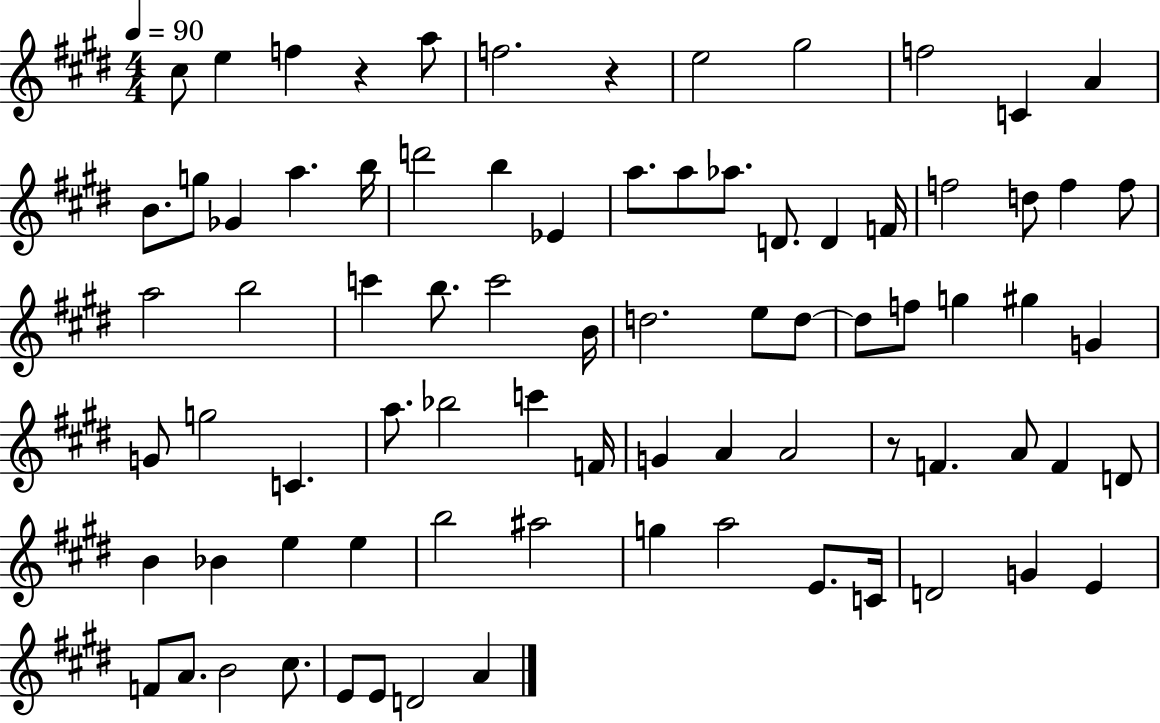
{
  \clef treble
  \numericTimeSignature
  \time 4/4
  \key e \major
  \tempo 4 = 90
  cis''8 e''4 f''4 r4 a''8 | f''2. r4 | e''2 gis''2 | f''2 c'4 a'4 | \break b'8. g''8 ges'4 a''4. b''16 | d'''2 b''4 ees'4 | a''8. a''8 aes''8. d'8. d'4 f'16 | f''2 d''8 f''4 f''8 | \break a''2 b''2 | c'''4 b''8. c'''2 b'16 | d''2. e''8 d''8~ | d''8 f''8 g''4 gis''4 g'4 | \break g'8 g''2 c'4. | a''8. bes''2 c'''4 f'16 | g'4 a'4 a'2 | r8 f'4. a'8 f'4 d'8 | \break b'4 bes'4 e''4 e''4 | b''2 ais''2 | g''4 a''2 e'8. c'16 | d'2 g'4 e'4 | \break f'8 a'8. b'2 cis''8. | e'8 e'8 d'2 a'4 | \bar "|."
}